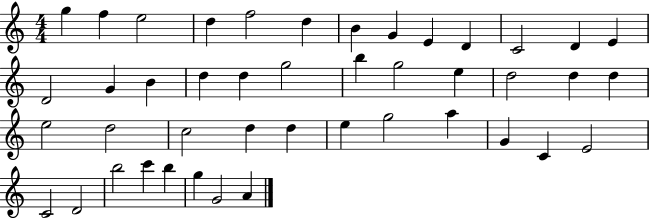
X:1
T:
M:4/4
L:1/8
K:C
g2 f2 e4 | d2 f4 d2 | B2 G2 E2 D2 | C4 D2 E2 |
D4 G2 B2 | d2 d2 g4 | b2 g4 e2 | d4 d2 d2 |
e4 d4 | c4 d2 d2 | e2 g4 a2 | G2 C2 E4 |
C4 D4 | b4 c'2 b2 | g2 G4 A2 |]